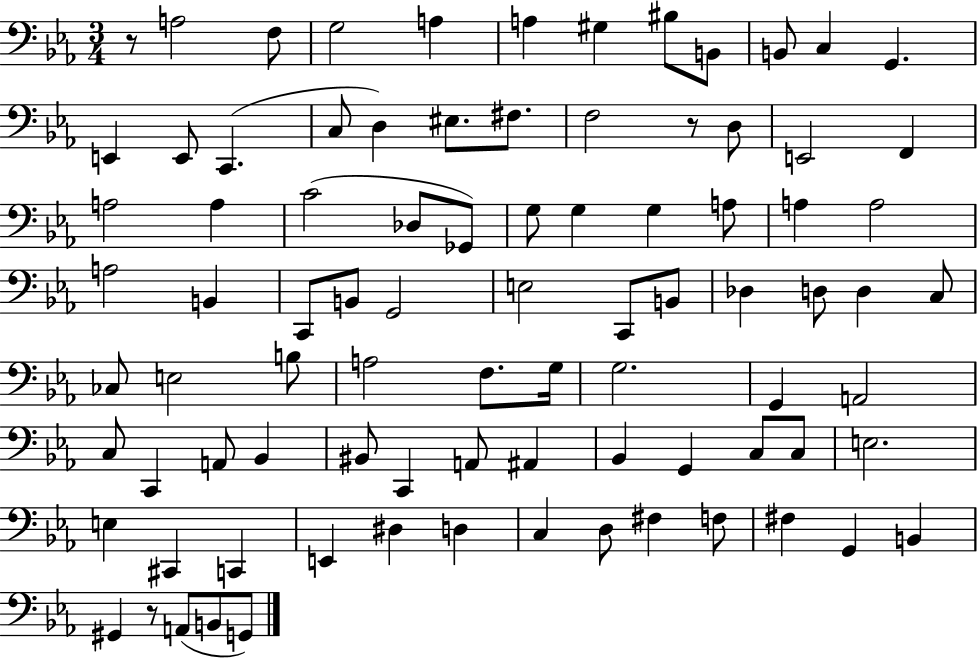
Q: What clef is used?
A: bass